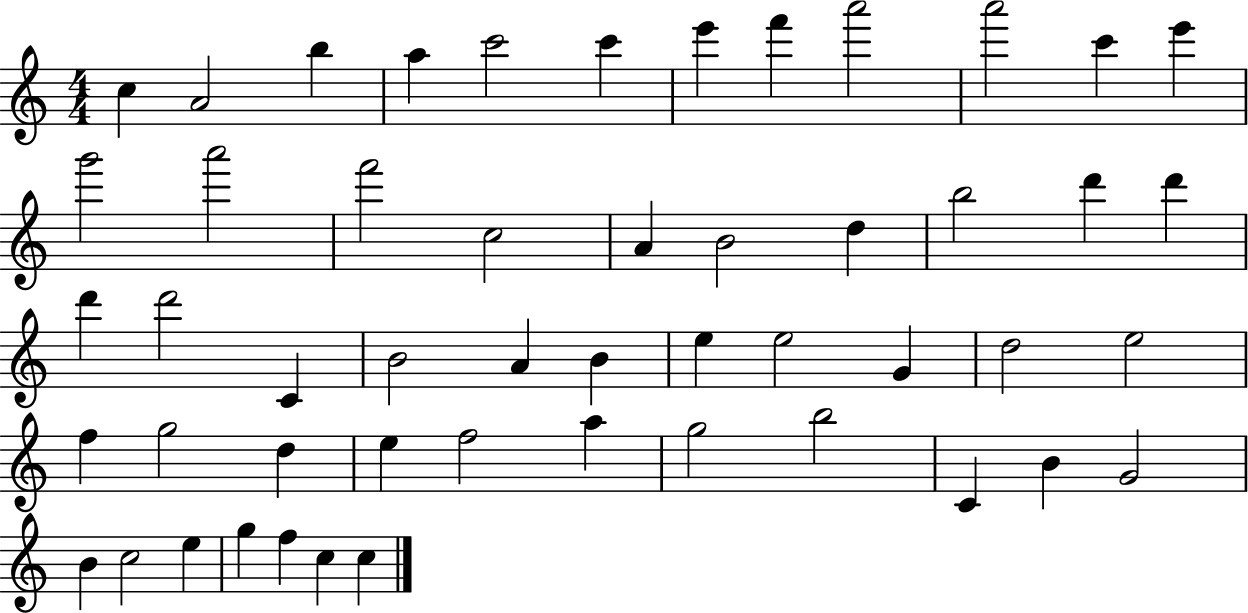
C5/q A4/h B5/q A5/q C6/h C6/q E6/q F6/q A6/h A6/h C6/q E6/q G6/h A6/h F6/h C5/h A4/q B4/h D5/q B5/h D6/q D6/q D6/q D6/h C4/q B4/h A4/q B4/q E5/q E5/h G4/q D5/h E5/h F5/q G5/h D5/q E5/q F5/h A5/q G5/h B5/h C4/q B4/q G4/h B4/q C5/h E5/q G5/q F5/q C5/q C5/q